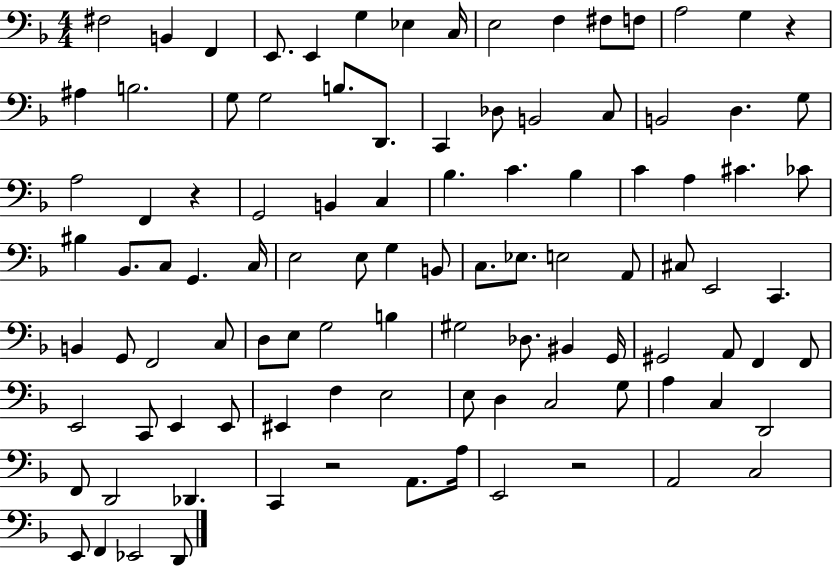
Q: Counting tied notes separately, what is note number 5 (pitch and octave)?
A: E2